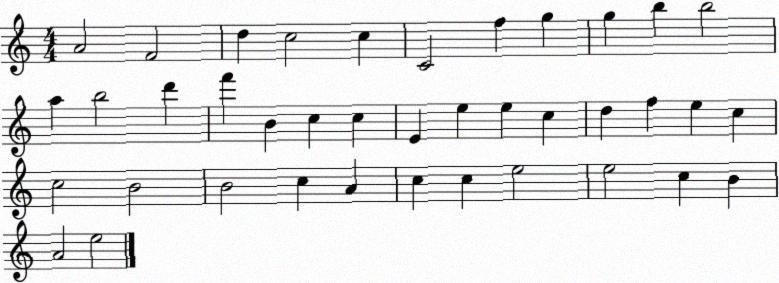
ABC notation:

X:1
T:
M:4/4
L:1/8
K:C
A4 F4 | d2 c4 c2 | C4 f2 g2 | g2 b2 b4 |
a2 b4 d'2 | f'2 B2 c2 c2 | E2 e2 e2 c2 | d2 f2 e2 c2 |
c4 B4 | B4 c2 A2 | c2 c2 e4 | e4 c2 B2 |
A4 e4 |]